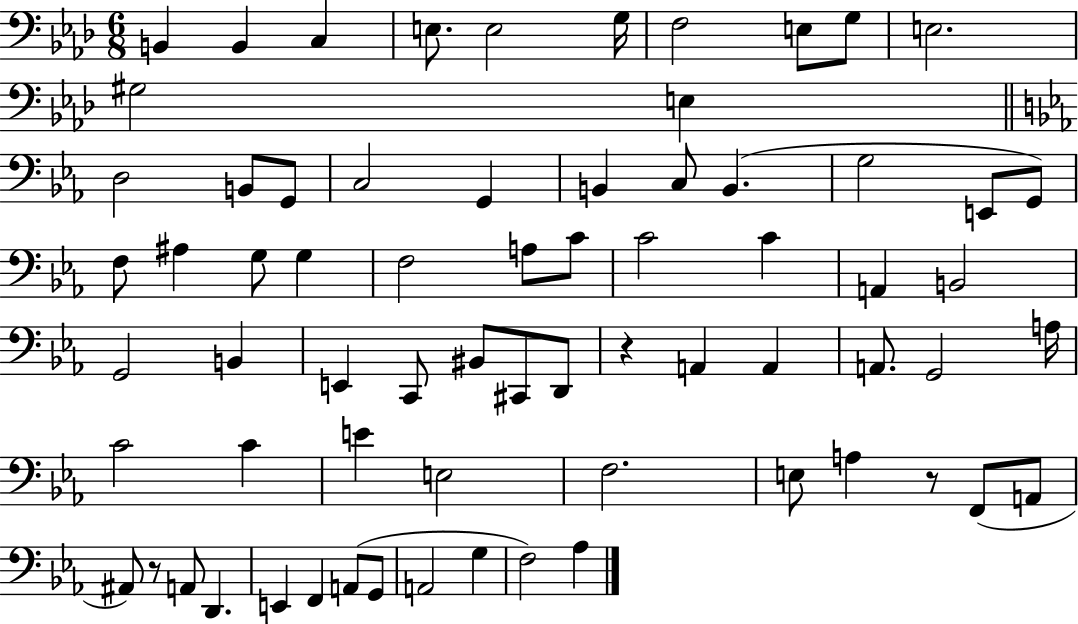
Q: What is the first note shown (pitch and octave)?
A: B2